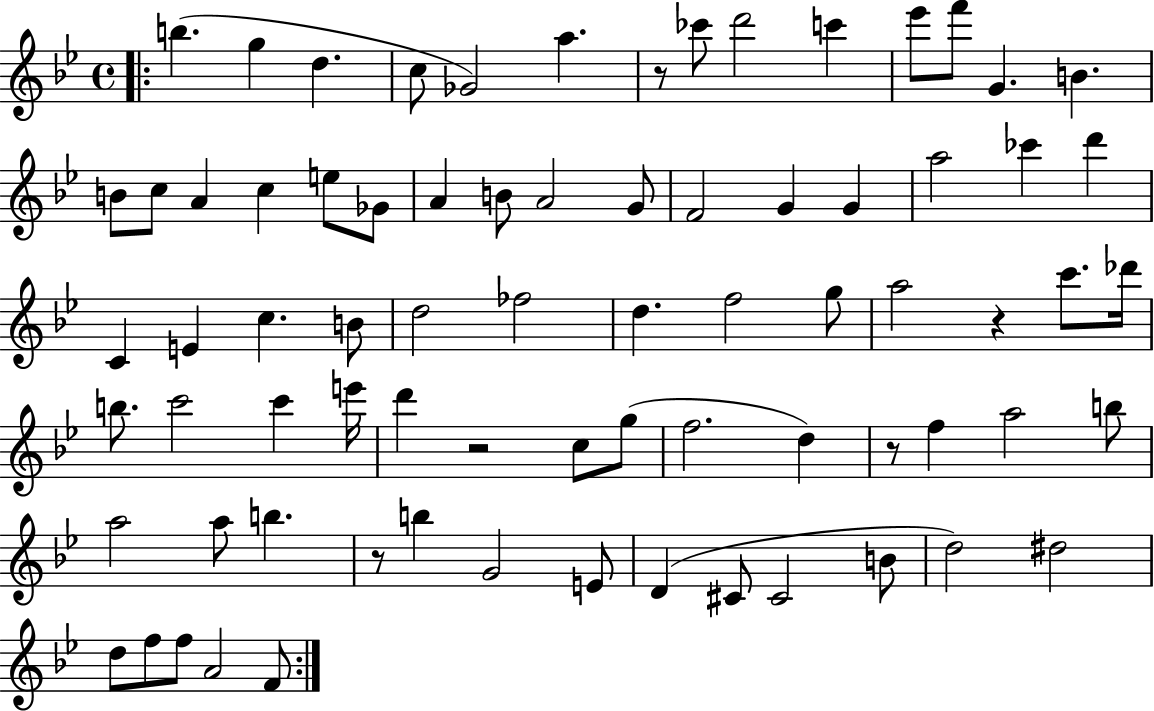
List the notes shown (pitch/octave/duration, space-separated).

B5/q. G5/q D5/q. C5/e Gb4/h A5/q. R/e Cb6/e D6/h C6/q Eb6/e F6/e G4/q. B4/q. B4/e C5/e A4/q C5/q E5/e Gb4/e A4/q B4/e A4/h G4/e F4/h G4/q G4/q A5/h Cb6/q D6/q C4/q E4/q C5/q. B4/e D5/h Fb5/h D5/q. F5/h G5/e A5/h R/q C6/e. Db6/s B5/e. C6/h C6/q E6/s D6/q R/h C5/e G5/e F5/h. D5/q R/e F5/q A5/h B5/e A5/h A5/e B5/q. R/e B5/q G4/h E4/e D4/q C#4/e C#4/h B4/e D5/h D#5/h D5/e F5/e F5/e A4/h F4/e